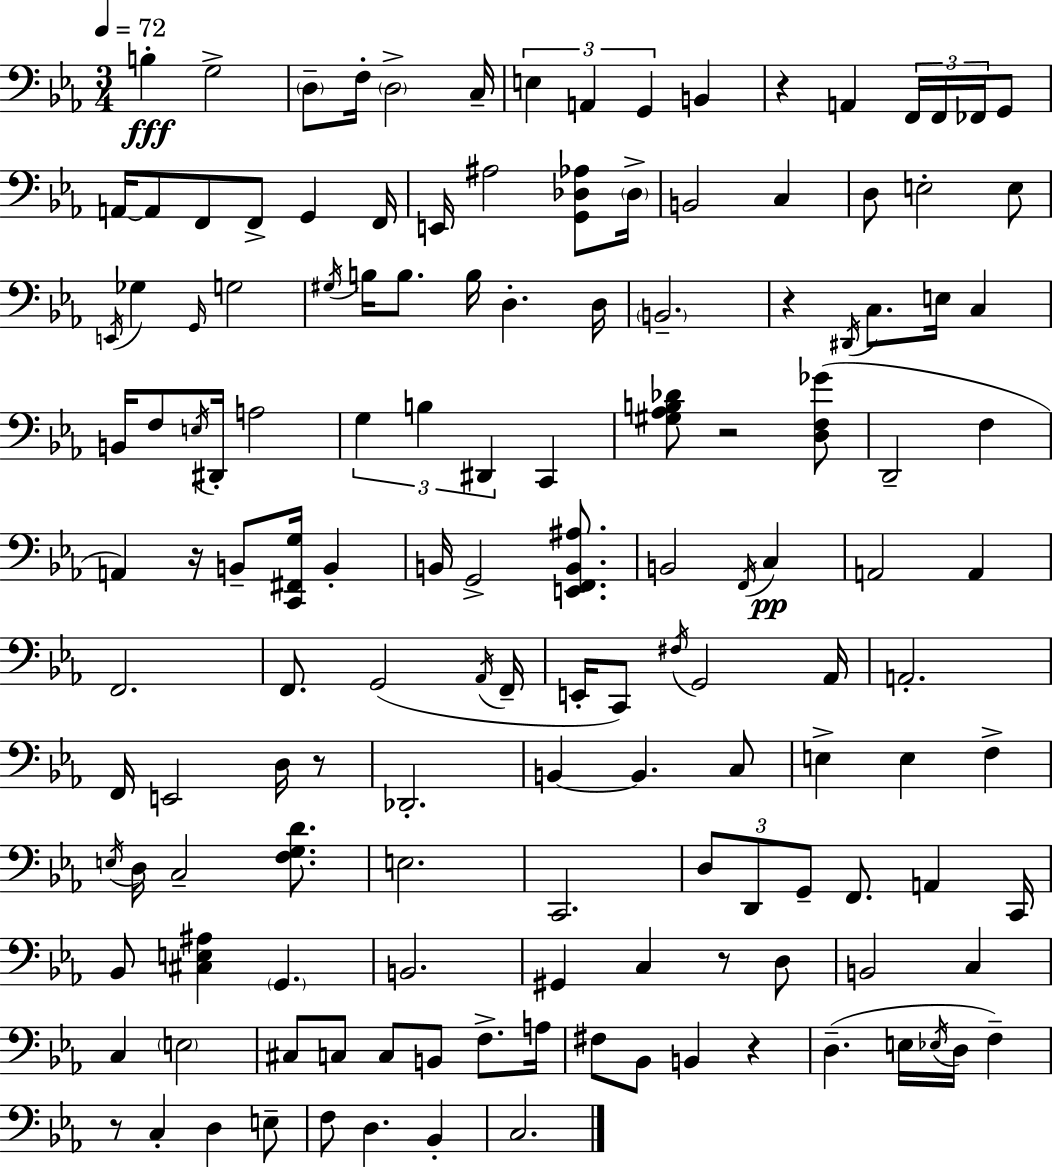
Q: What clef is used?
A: bass